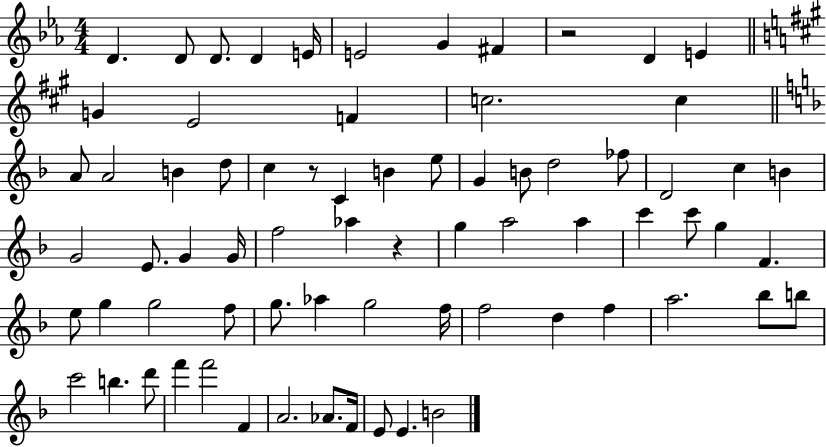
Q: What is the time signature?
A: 4/4